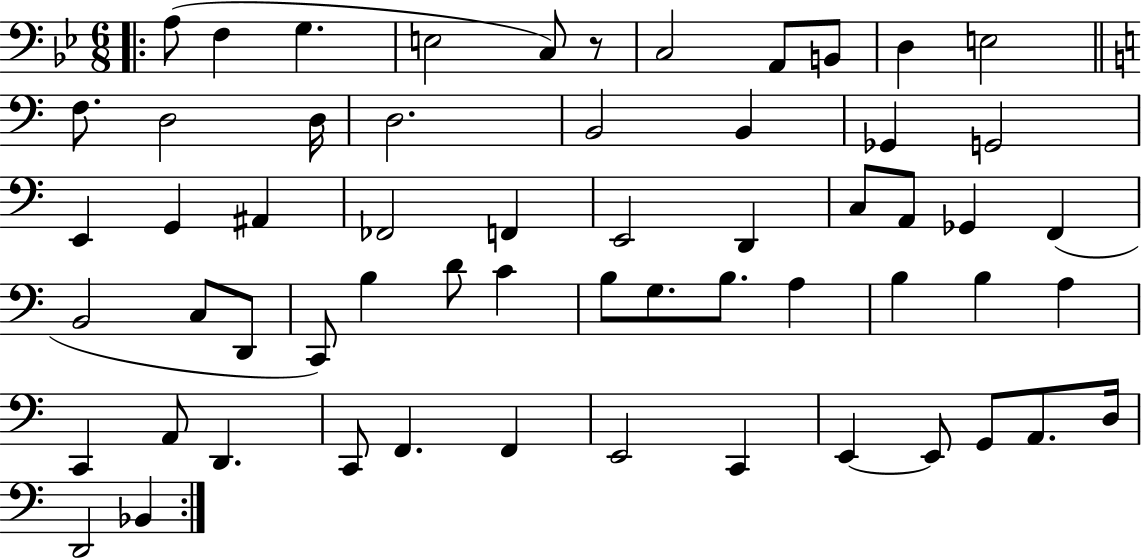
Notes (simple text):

A3/e F3/q G3/q. E3/h C3/e R/e C3/h A2/e B2/e D3/q E3/h F3/e. D3/h D3/s D3/h. B2/h B2/q Gb2/q G2/h E2/q G2/q A#2/q Fb2/h F2/q E2/h D2/q C3/e A2/e Gb2/q F2/q B2/h C3/e D2/e C2/e B3/q D4/e C4/q B3/e G3/e. B3/e. A3/q B3/q B3/q A3/q C2/q A2/e D2/q. C2/e F2/q. F2/q E2/h C2/q E2/q E2/e G2/e A2/e. D3/s D2/h Bb2/q